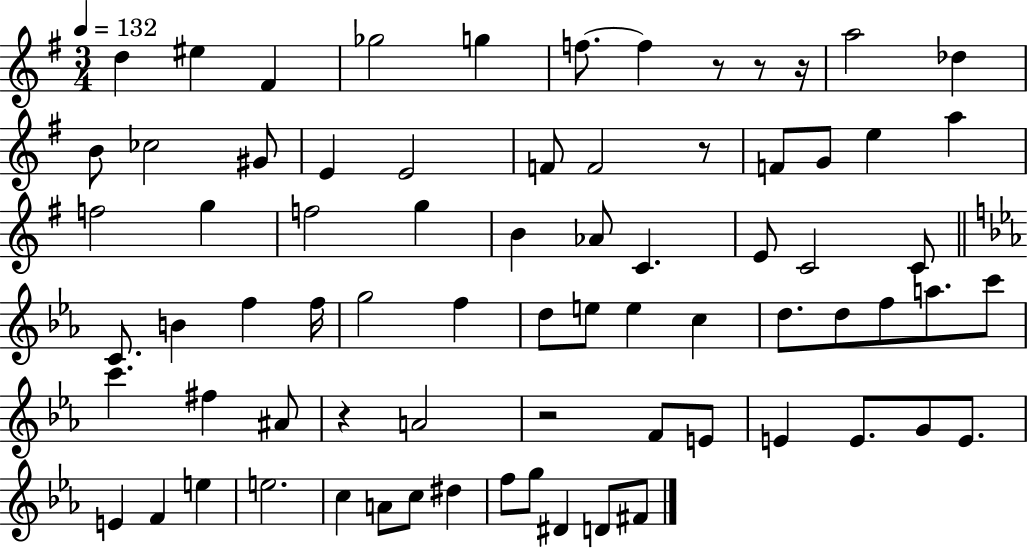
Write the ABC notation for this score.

X:1
T:
M:3/4
L:1/8
Q:1/4=132
K:G
d2 ^e2 F2 | _g4 =g2 | =f3/2- =f2 z z z/2 | a4 _d2 |
B _c4 ^G | E2 E4 | =F =F4 z | =F G e2 a2 |
=f4 g2 | =f4 g2 | B2 _A C3 | E C4 C ||
K:Eb
C3/2 =B2 f2 f/2 | g4 f2 | d =e =e2 c2 | d3/2 d f =a3/2 c' |
c'3 ^f2 ^A | z2 =A4 | z4 F =E | =E2 =E3/2 G =E3/2 |
=E2 F2 =e2 | =e6 | c2 =A c ^d2 | f g ^D2 =D ^F |]